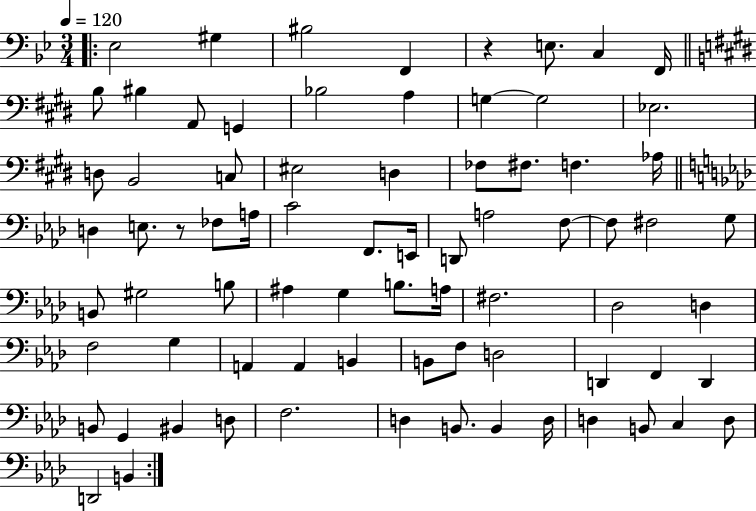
Eb3/h G#3/q B#3/h F2/q R/q E3/e. C3/q F2/s B3/e B#3/q A2/e G2/q Bb3/h A3/q G3/q G3/h Eb3/h. D3/e B2/h C3/e E#3/h D3/q Fb3/e F#3/e. F3/q. Ab3/s D3/q E3/e. R/e Fb3/e A3/s C4/h F2/e. E2/s D2/e A3/h F3/e F3/e F#3/h G3/e B2/e G#3/h B3/e A#3/q G3/q B3/e. A3/s F#3/h. Db3/h D3/q F3/h G3/q A2/q A2/q B2/q B2/e F3/e D3/h D2/q F2/q D2/q B2/e G2/q B#2/q D3/e F3/h. D3/q B2/e. B2/q D3/s D3/q B2/e C3/q D3/e D2/h B2/q